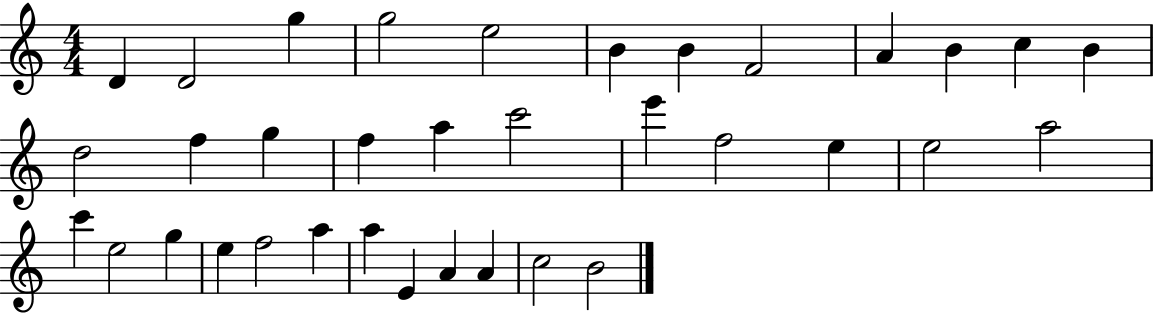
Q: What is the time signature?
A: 4/4